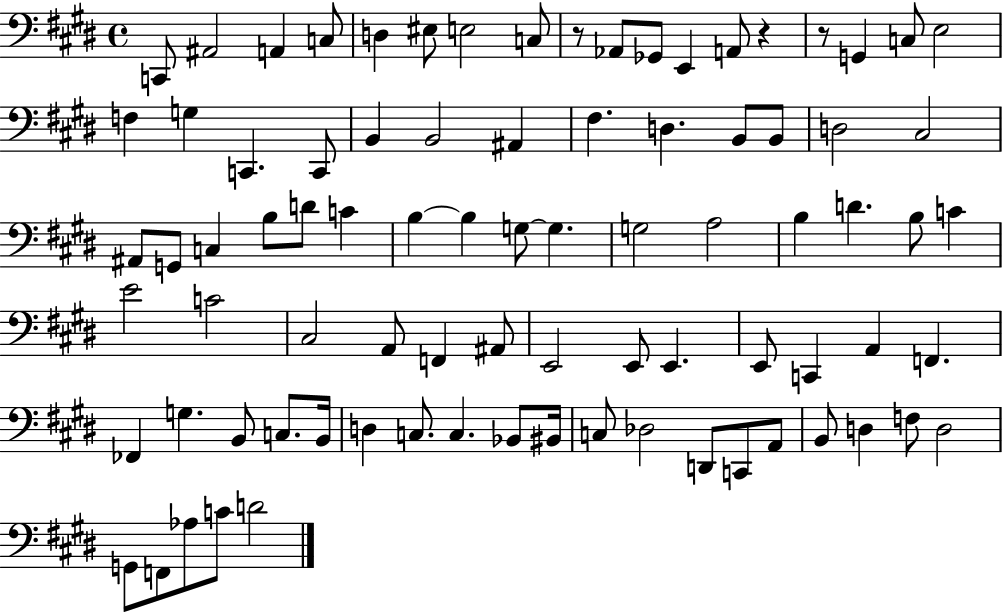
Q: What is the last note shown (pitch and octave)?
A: D4